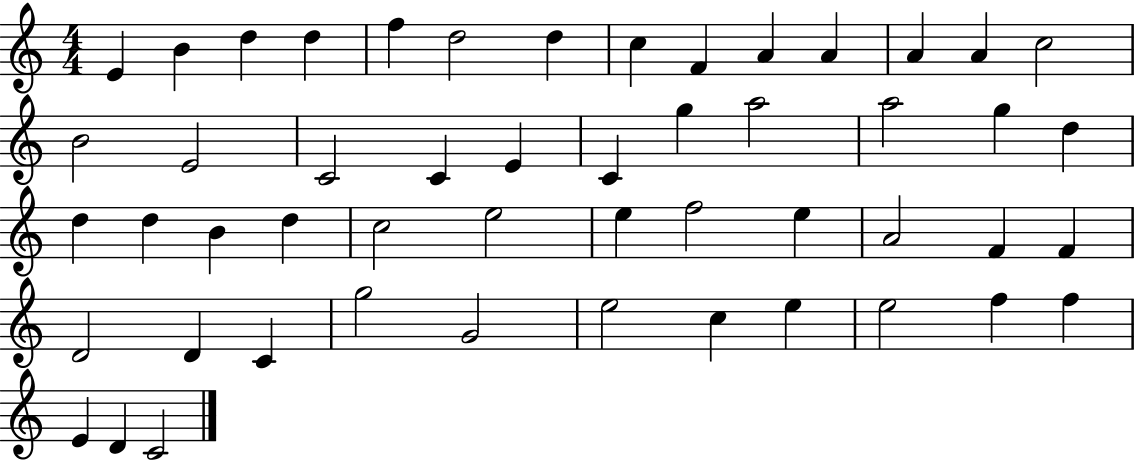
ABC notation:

X:1
T:
M:4/4
L:1/8
K:C
E2 B2 d2 d2 | f2 d4 d2 | c2 F2 A2 A2 | A2 A2 c4 |
B4 E4 | C4 C2 E2 | C2 g2 a4 | a4 g2 d2 |
d2 d2 B2 d2 | c4 e4 | e2 f4 e2 | A4 F2 F2 |
D4 D2 C2 | g4 G4 | e4 c2 e2 | e4 f2 f2 |
E2 D2 C4 |]